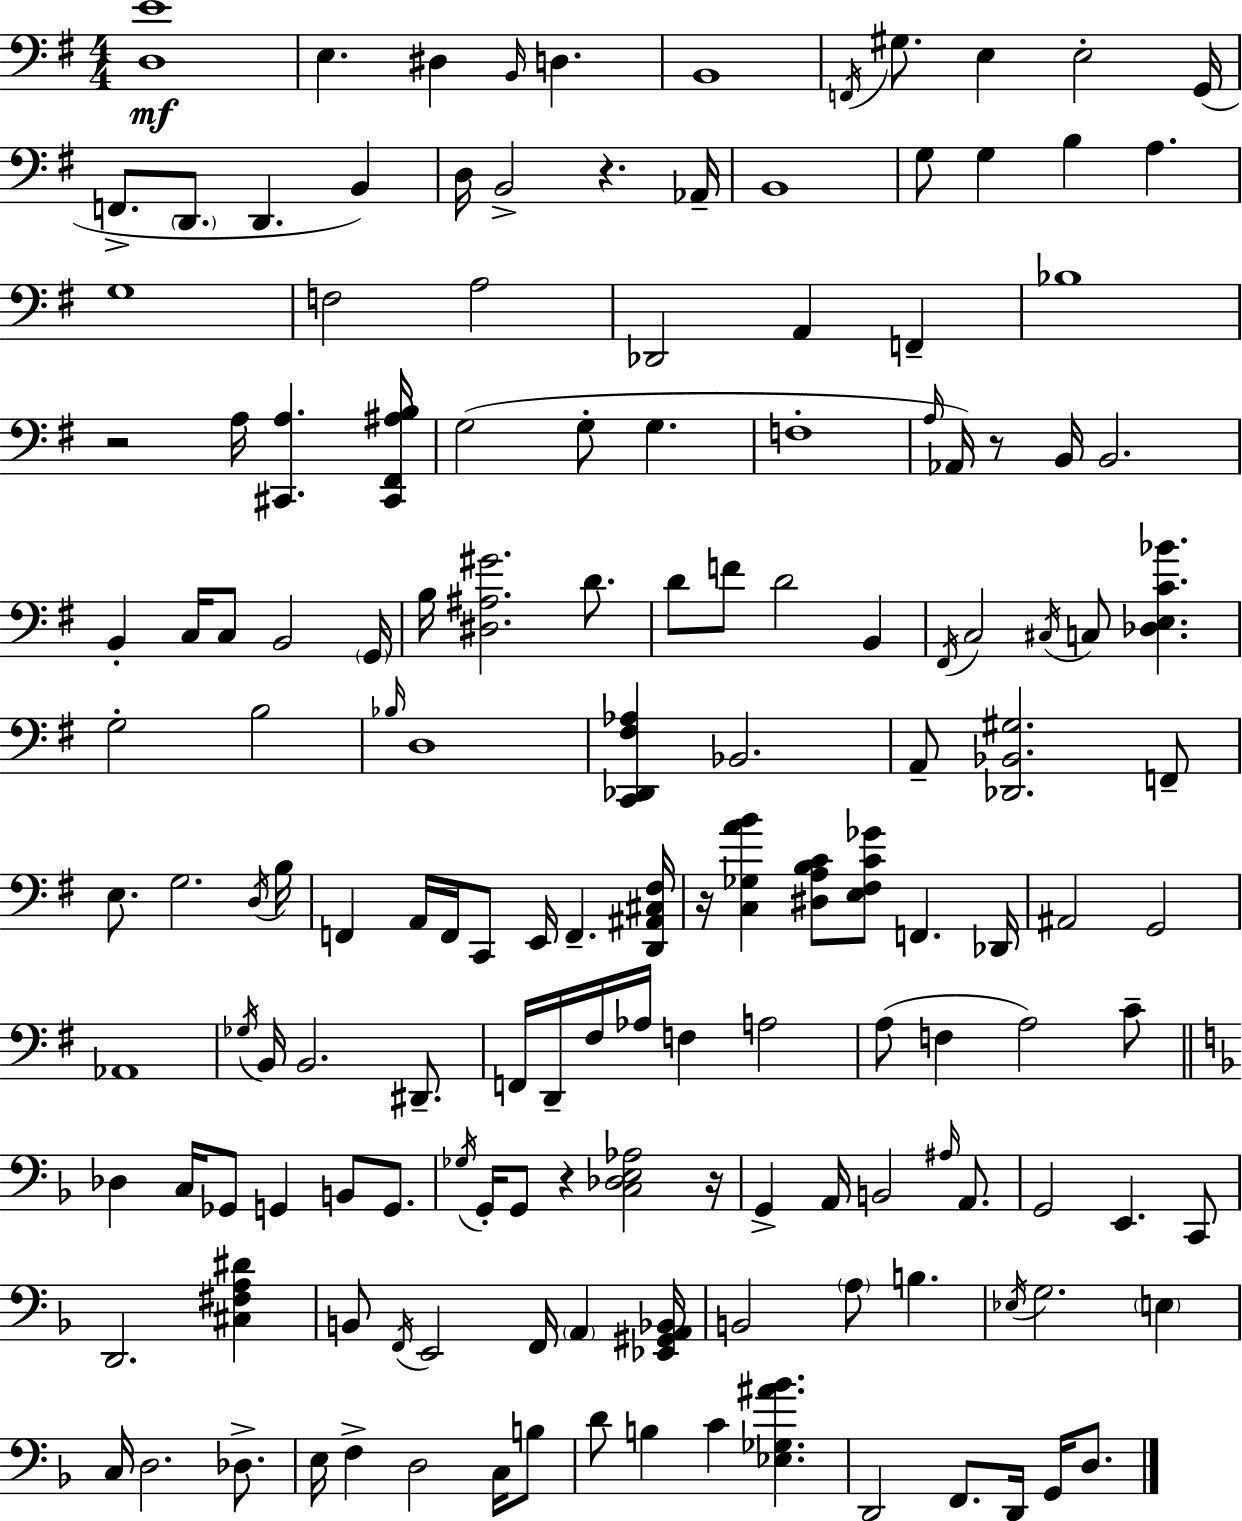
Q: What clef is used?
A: bass